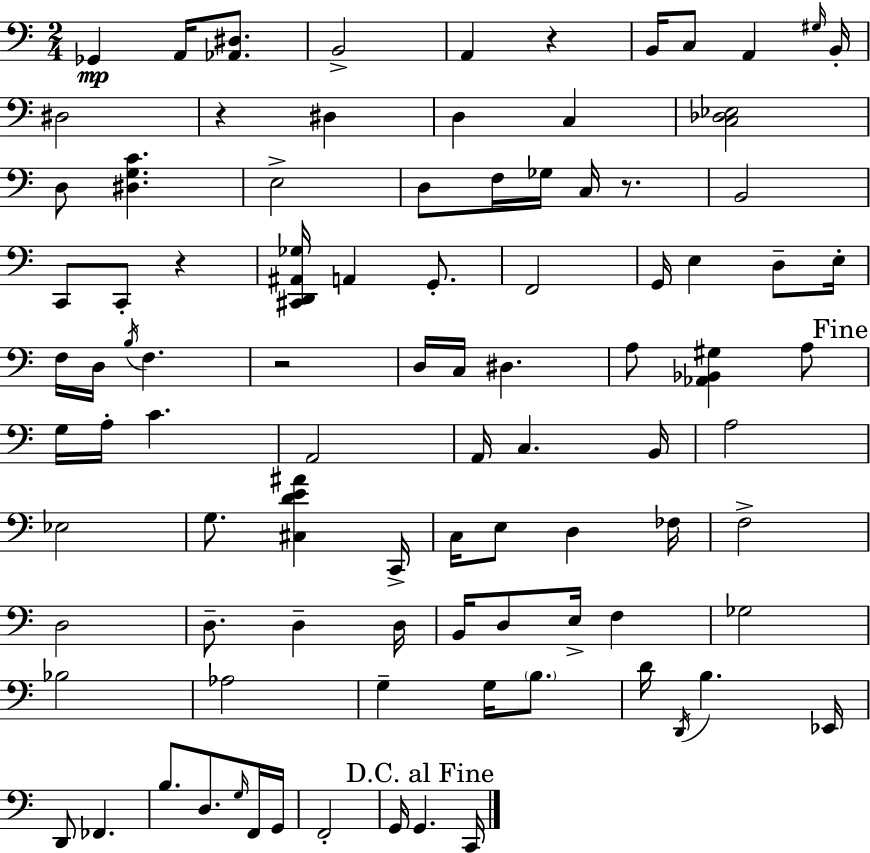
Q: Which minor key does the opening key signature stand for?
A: A minor